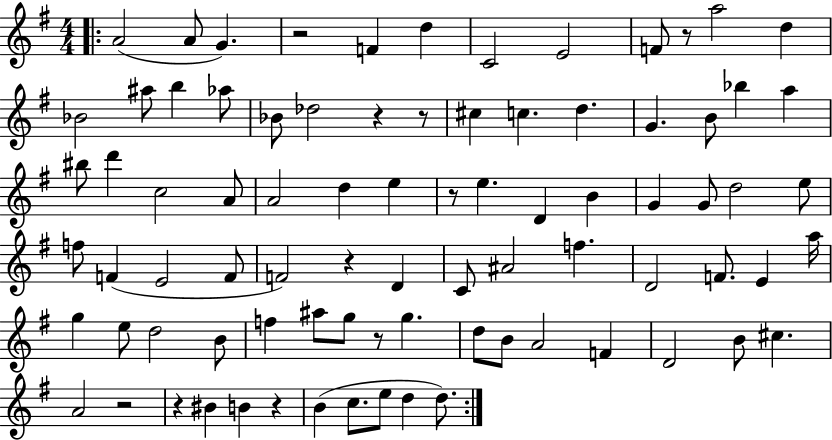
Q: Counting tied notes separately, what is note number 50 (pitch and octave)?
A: A5